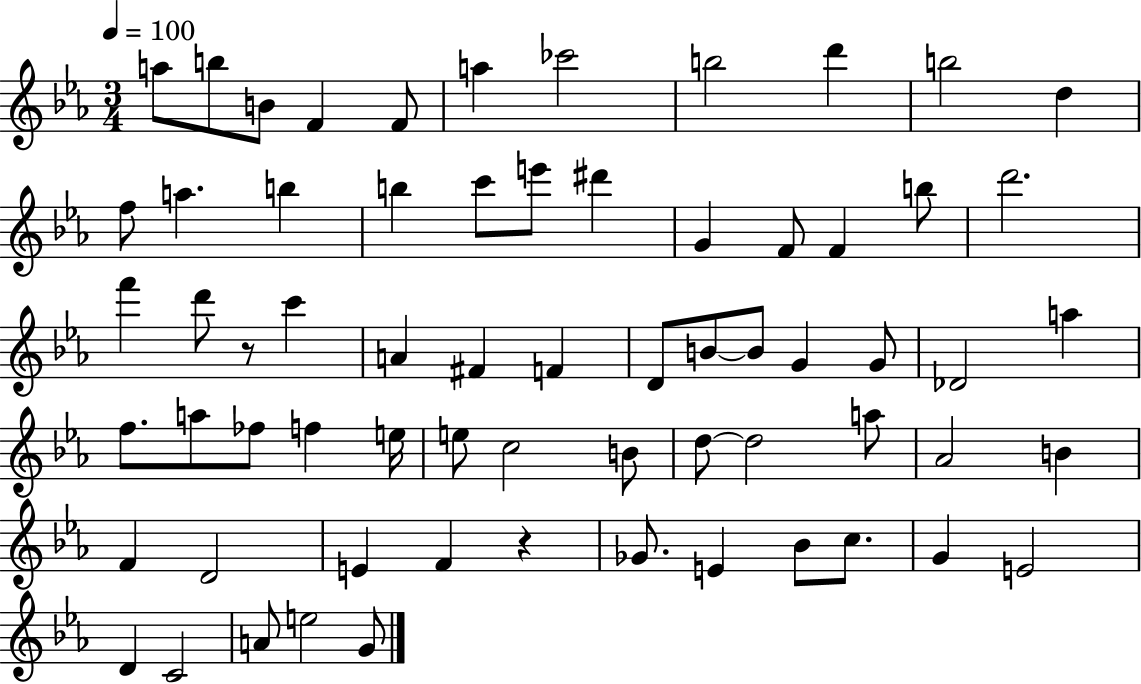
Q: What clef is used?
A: treble